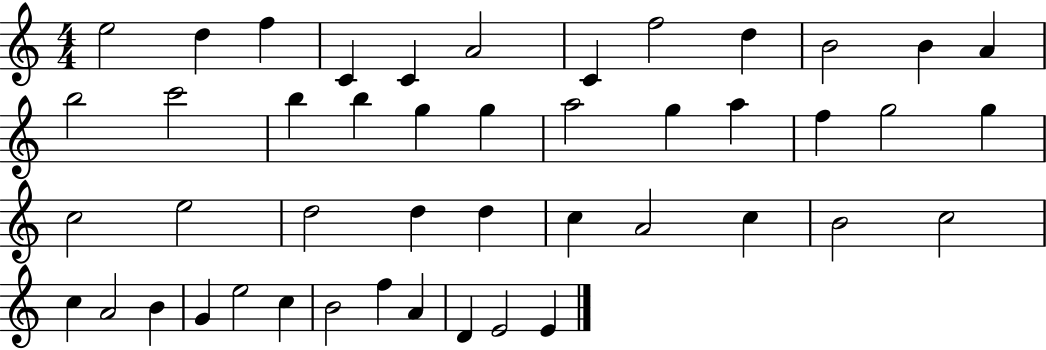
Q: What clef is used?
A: treble